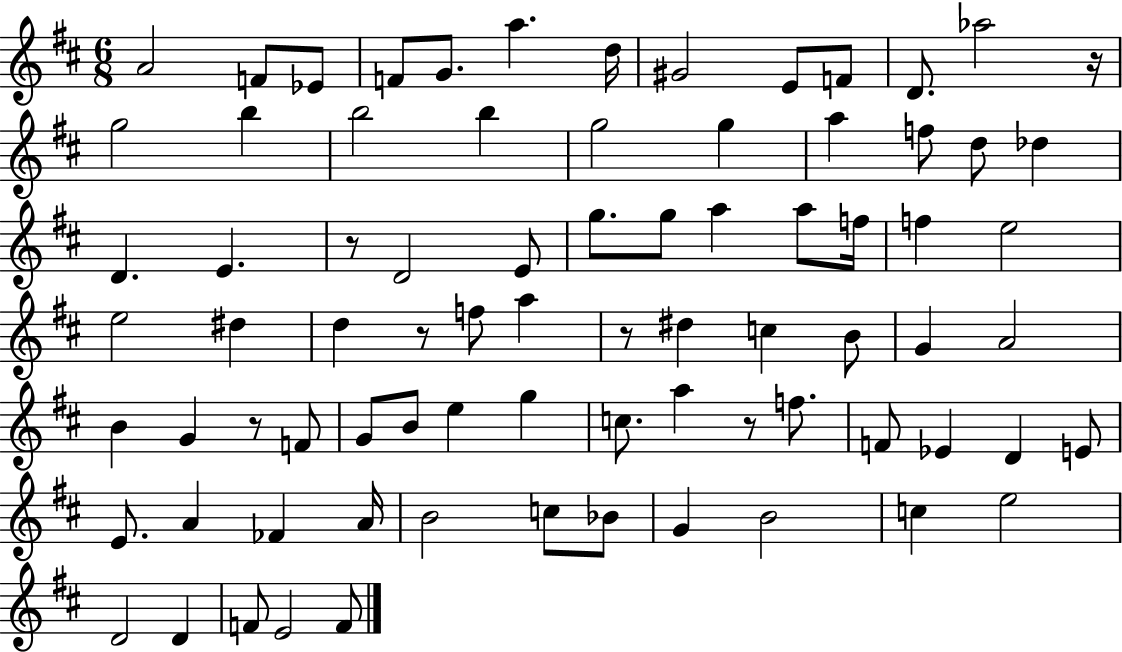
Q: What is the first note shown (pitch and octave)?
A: A4